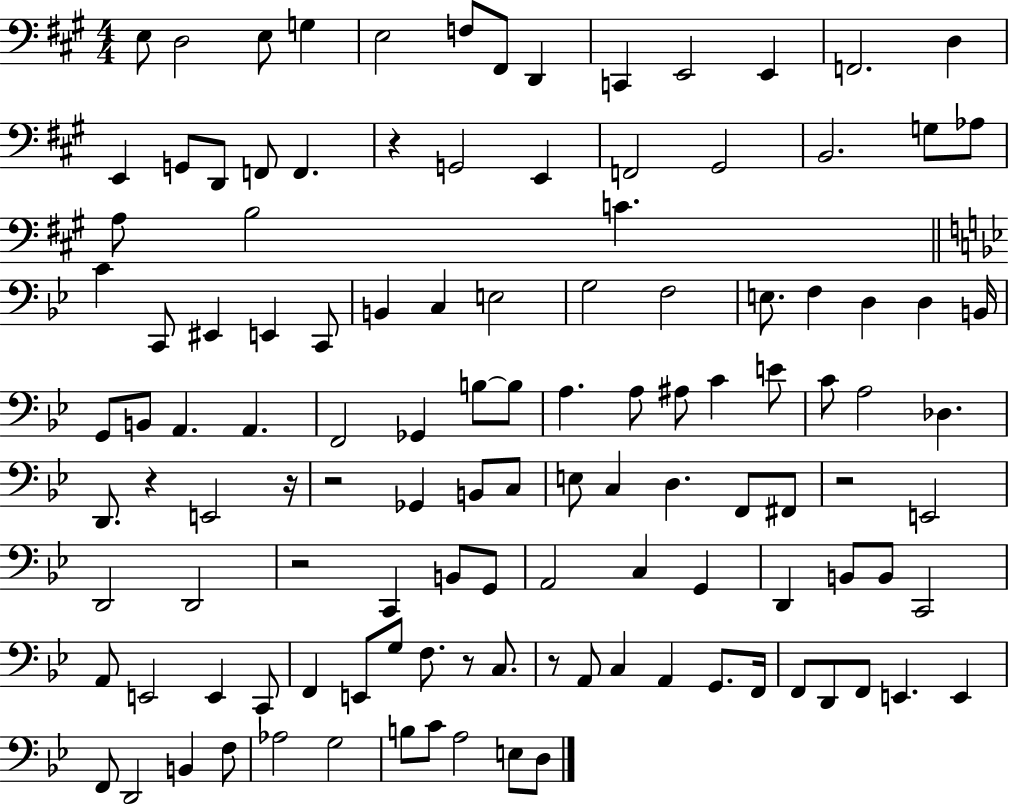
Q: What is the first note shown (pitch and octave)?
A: E3